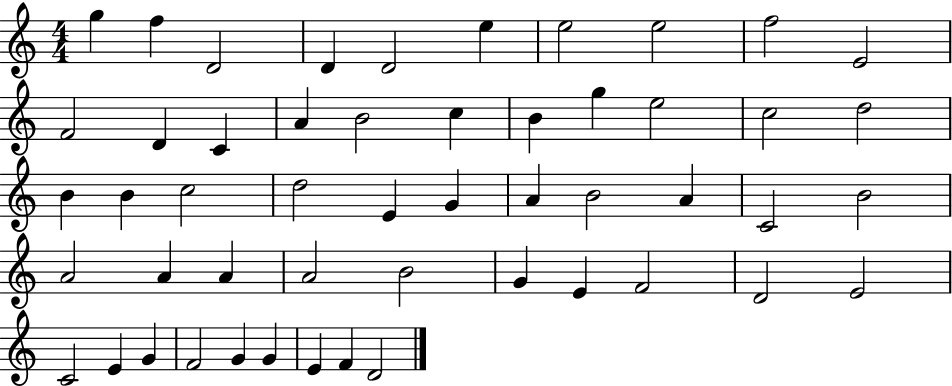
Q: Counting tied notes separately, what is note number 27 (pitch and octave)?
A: G4